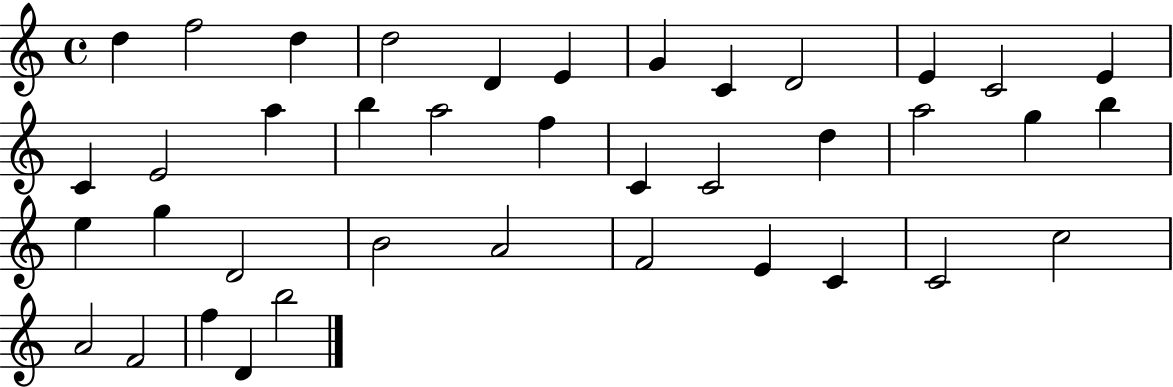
X:1
T:
M:C
L:1/8
K:C
d2 f4 d2 | d4 D2 E2 | G2 C2 D4 | E2 C4 E2 |
C2 E4 a2 | b2 a4 f2 | C2 C4 d2 | a4 g2 b2 |
e2 g2 D4 | B4 A4 | F4 E2 C2 | C4 c4 |
A4 F4 | f2 D2 b4 |]